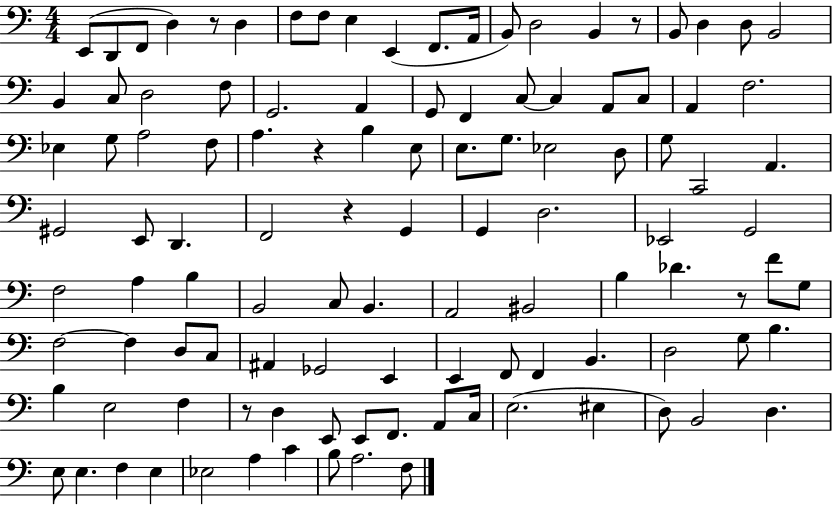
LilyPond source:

{
  \clef bass
  \numericTimeSignature
  \time 4/4
  \key c \major
  e,8( d,8 f,8 d4) r8 d4 | f8 f8 e4 e,4( f,8. a,16 | b,8) d2 b,4 r8 | b,8 d4 d8 b,2 | \break b,4 c8 d2 f8 | g,2. a,4 | g,8 f,4 c8~ c4 a,8 c8 | a,4 f2. | \break ees4 g8 a2 f8 | a4. r4 b4 e8 | e8. g8. ees2 d8 | g8 c,2 a,4. | \break gis,2 e,8 d,4. | f,2 r4 g,4 | g,4 d2. | ees,2 g,2 | \break f2 a4 b4 | b,2 c8 b,4. | a,2 bis,2 | b4 des'4. r8 f'8 g8 | \break f2~ f4 d8 c8 | ais,4 ges,2 e,4 | e,4 f,8 f,4 b,4. | d2 g8 b4. | \break b4 e2 f4 | r8 d4 e,8 e,8 f,8. a,8 c16 | e2.( eis4 | d8) b,2 d4. | \break e8 e4. f4 e4 | ees2 a4 c'4 | b8 a2. f8 | \bar "|."
}